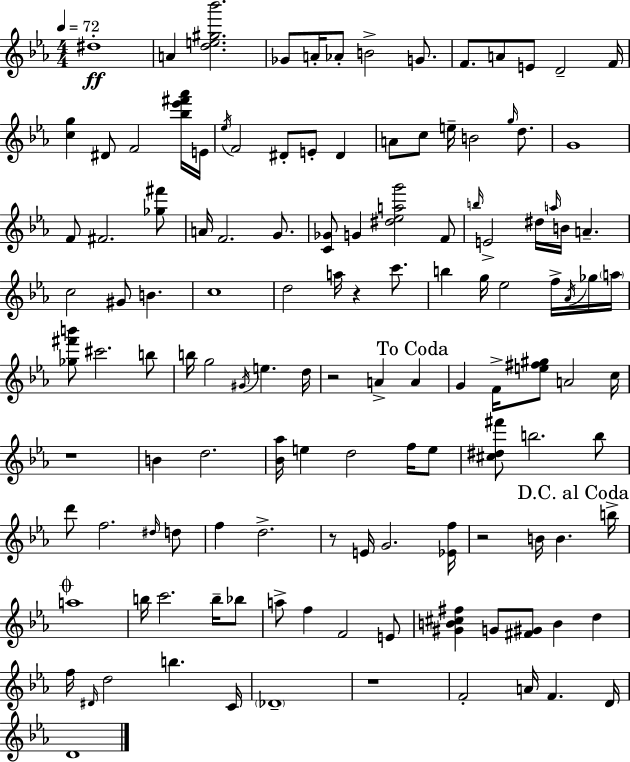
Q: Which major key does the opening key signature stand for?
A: Eb major